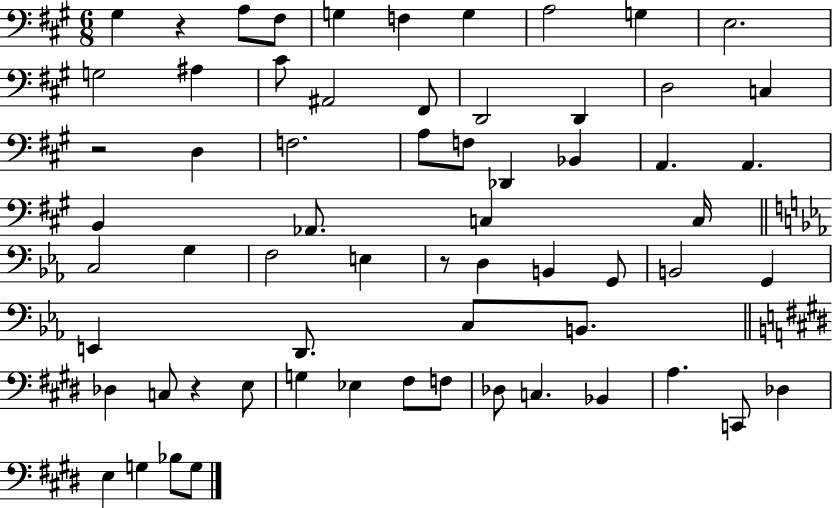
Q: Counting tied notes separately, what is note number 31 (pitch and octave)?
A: C3